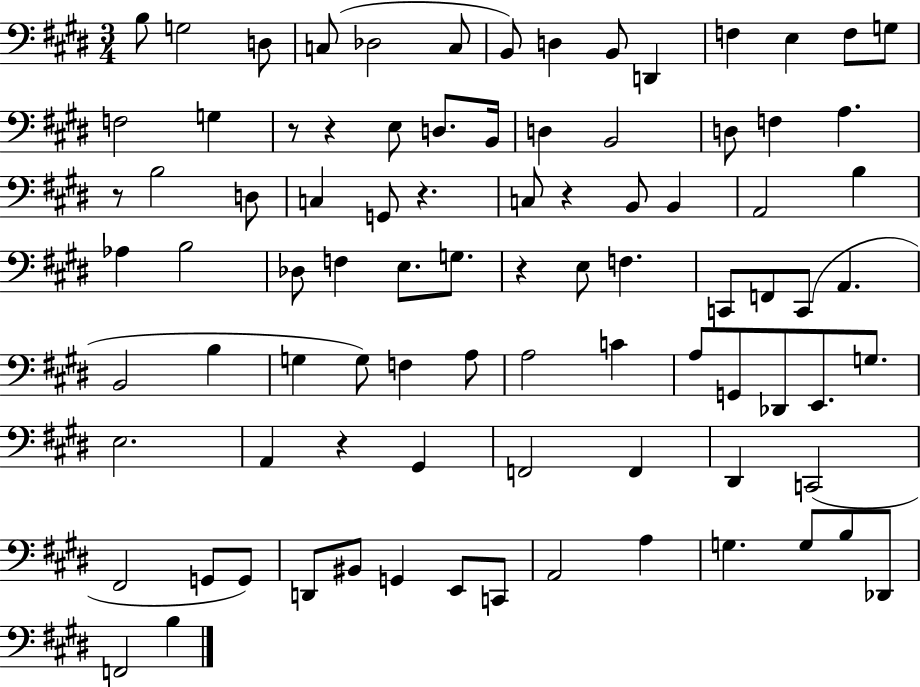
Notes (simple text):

B3/e G3/h D3/e C3/e Db3/h C3/e B2/e D3/q B2/e D2/q F3/q E3/q F3/e G3/e F3/h G3/q R/e R/q E3/e D3/e. B2/s D3/q B2/h D3/e F3/q A3/q. R/e B3/h D3/e C3/q G2/e R/q. C3/e R/q B2/e B2/q A2/h B3/q Ab3/q B3/h Db3/e F3/q E3/e. G3/e. R/q E3/e F3/q. C2/e F2/e C2/e A2/q. B2/h B3/q G3/q G3/e F3/q A3/e A3/h C4/q A3/e G2/e Db2/e E2/e. G3/e. E3/h. A2/q R/q G#2/q F2/h F2/q D#2/q C2/h F#2/h G2/e G2/e D2/e B#2/e G2/q E2/e C2/e A2/h A3/q G3/q. G3/e B3/e Db2/e F2/h B3/q